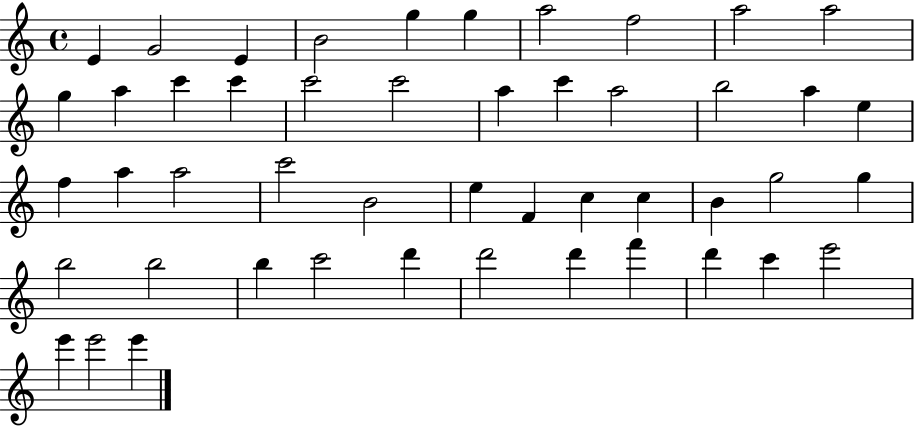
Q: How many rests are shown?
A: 0